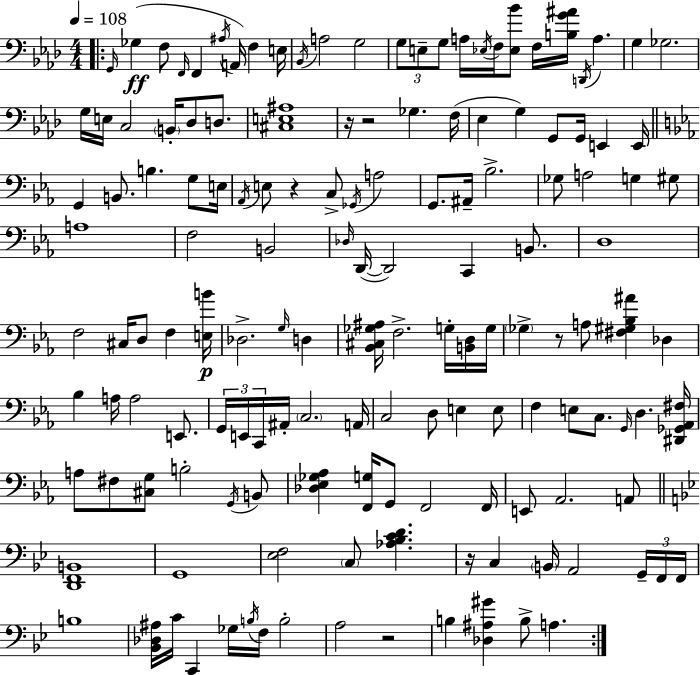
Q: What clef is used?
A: bass